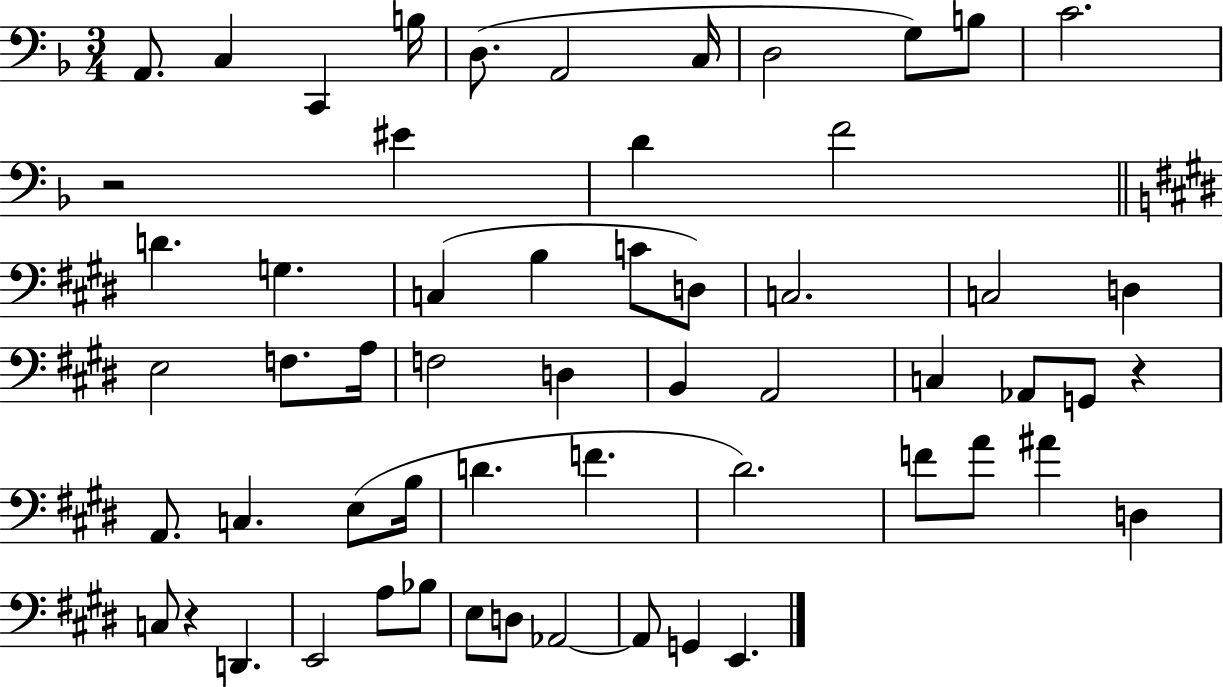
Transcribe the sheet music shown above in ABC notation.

X:1
T:
M:3/4
L:1/8
K:F clef=bass
A,,3/2 C,2 C,,2 =B,/2 | (D,3/2 A,,4 C,/2 | D,4 G,) =B, | C6 |
z4 ^E2 | D2 F4 ||
K:E clef=bass
=D3 =G,3 | (=C,2 B,2 =C =D,) | =C,6 | =C,4 =D,2 |
E,4 =F,3/2 A,/2 | =F,4 =D,2 | B,,2 A,,4 | =C,2 _A,, =G,, z2 |
A,,3/2 =C,3 (E, B,/2 | =D3 =F3 | D6) | =F A ^A2 =D,2 |
=C, z2 =D,,3 | E,,4 A, _B, | E, =D, _A,,4- | _A,, =G,,2 E,,3 |]